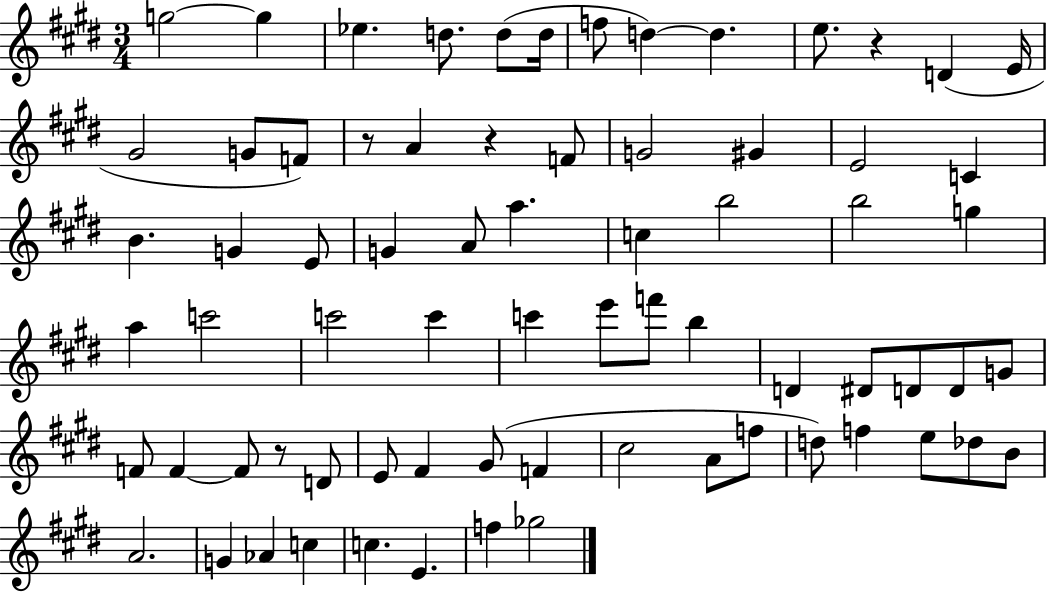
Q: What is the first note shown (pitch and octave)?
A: G5